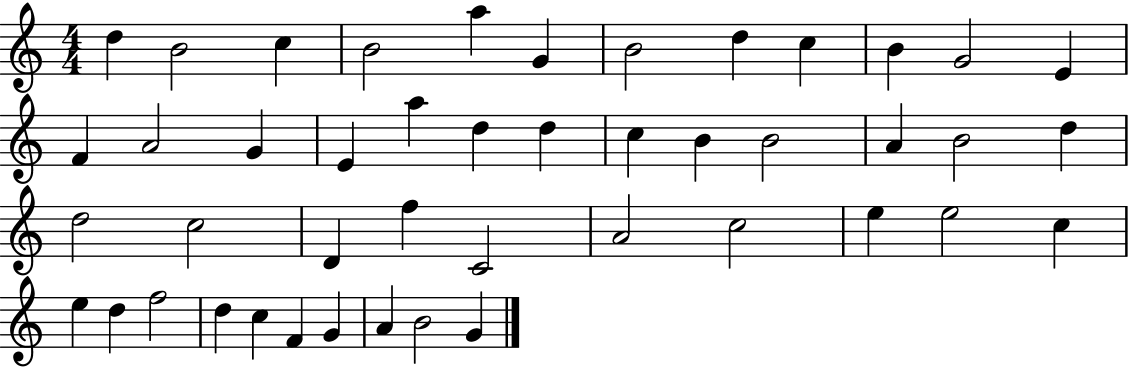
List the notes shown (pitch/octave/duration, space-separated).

D5/q B4/h C5/q B4/h A5/q G4/q B4/h D5/q C5/q B4/q G4/h E4/q F4/q A4/h G4/q E4/q A5/q D5/q D5/q C5/q B4/q B4/h A4/q B4/h D5/q D5/h C5/h D4/q F5/q C4/h A4/h C5/h E5/q E5/h C5/q E5/q D5/q F5/h D5/q C5/q F4/q G4/q A4/q B4/h G4/q